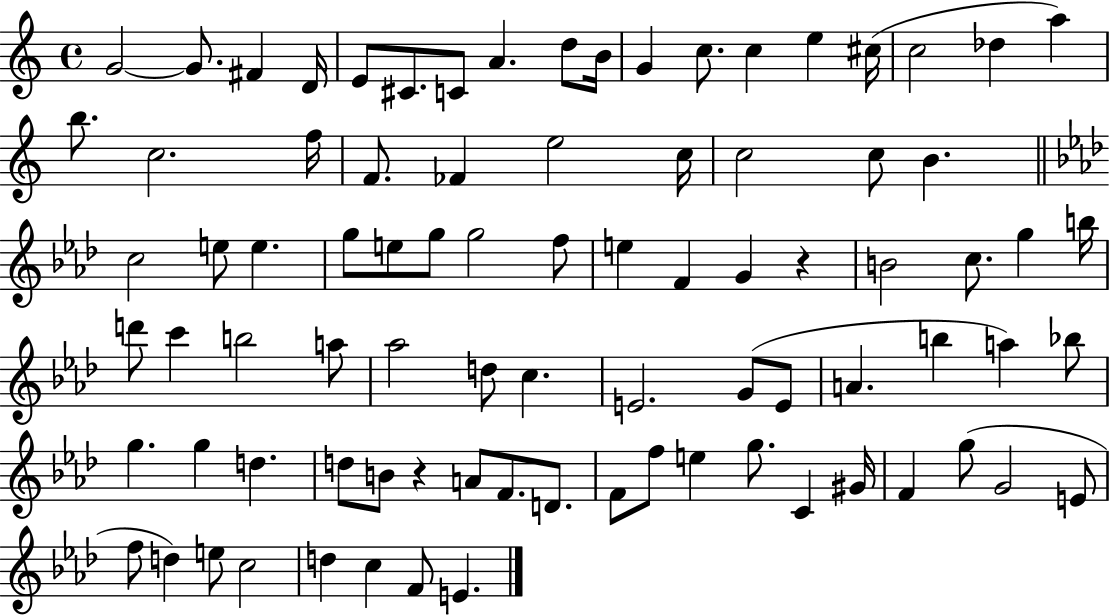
X:1
T:
M:C
L:1/8
K:C
G4- G3/2 ^F2 D/2 | E ^C3/2 =C A3 d B/2 | G2 c3/2 c2 e2 (^c/2 | c4 _d2 a2) |
b3/2 c6 f/2 | F3/2 _F2 e4 c/2 | c4 c B3 ||
K:Ab
c4 =e =e3 | g =e g g4 f | =e2 F2 G2 z2 | =B4 c3/2 g2 =b/2 |
=d' c'2 =b4 =a | a4 =d c3 | =E6 (G =E | =A3 =b2 =a2) _b |
g3 g2 =d3 | =d =B z2 =A F3/2 =D3/2 | F f =e2 g3/2 C2 ^G/2 | F2 (g G4 =E |
f =d2) =e c4 | =d2 c2 F =E3 |]